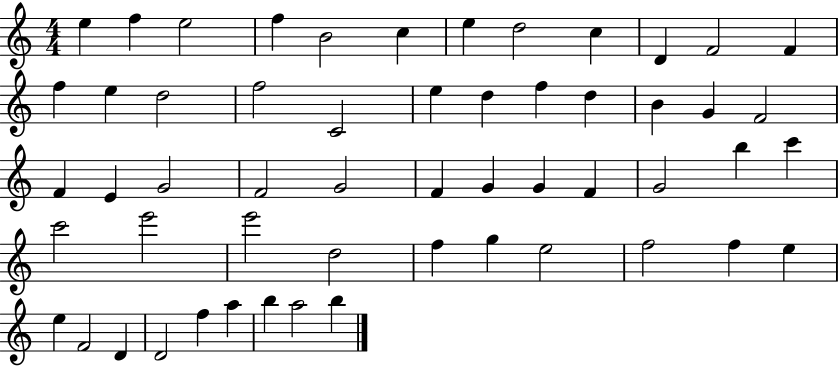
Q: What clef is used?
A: treble